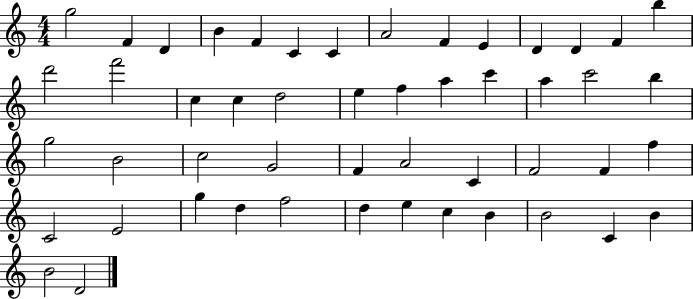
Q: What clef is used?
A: treble